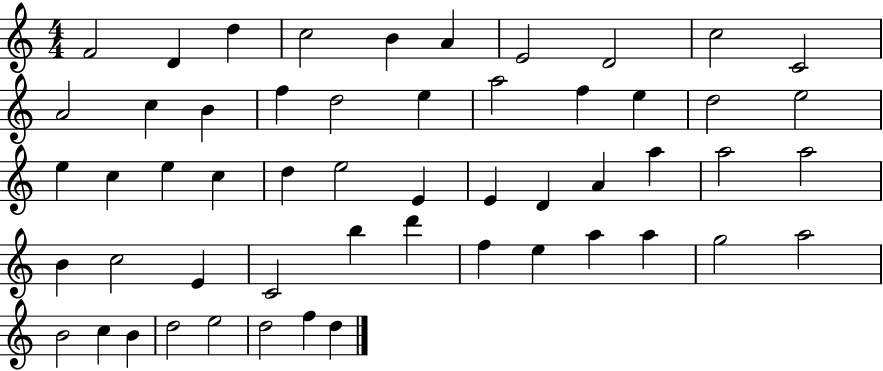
{
  \clef treble
  \numericTimeSignature
  \time 4/4
  \key c \major
  f'2 d'4 d''4 | c''2 b'4 a'4 | e'2 d'2 | c''2 c'2 | \break a'2 c''4 b'4 | f''4 d''2 e''4 | a''2 f''4 e''4 | d''2 e''2 | \break e''4 c''4 e''4 c''4 | d''4 e''2 e'4 | e'4 d'4 a'4 a''4 | a''2 a''2 | \break b'4 c''2 e'4 | c'2 b''4 d'''4 | f''4 e''4 a''4 a''4 | g''2 a''2 | \break b'2 c''4 b'4 | d''2 e''2 | d''2 f''4 d''4 | \bar "|."
}